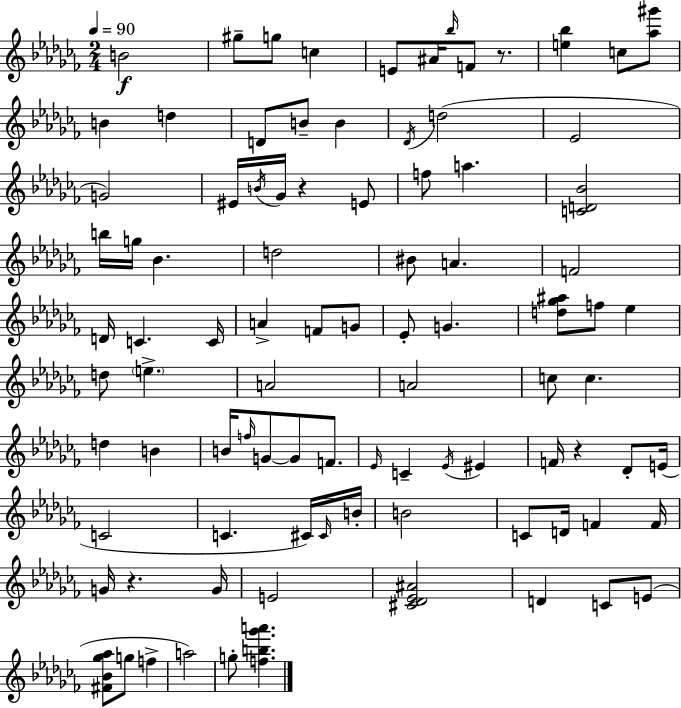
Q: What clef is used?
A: treble